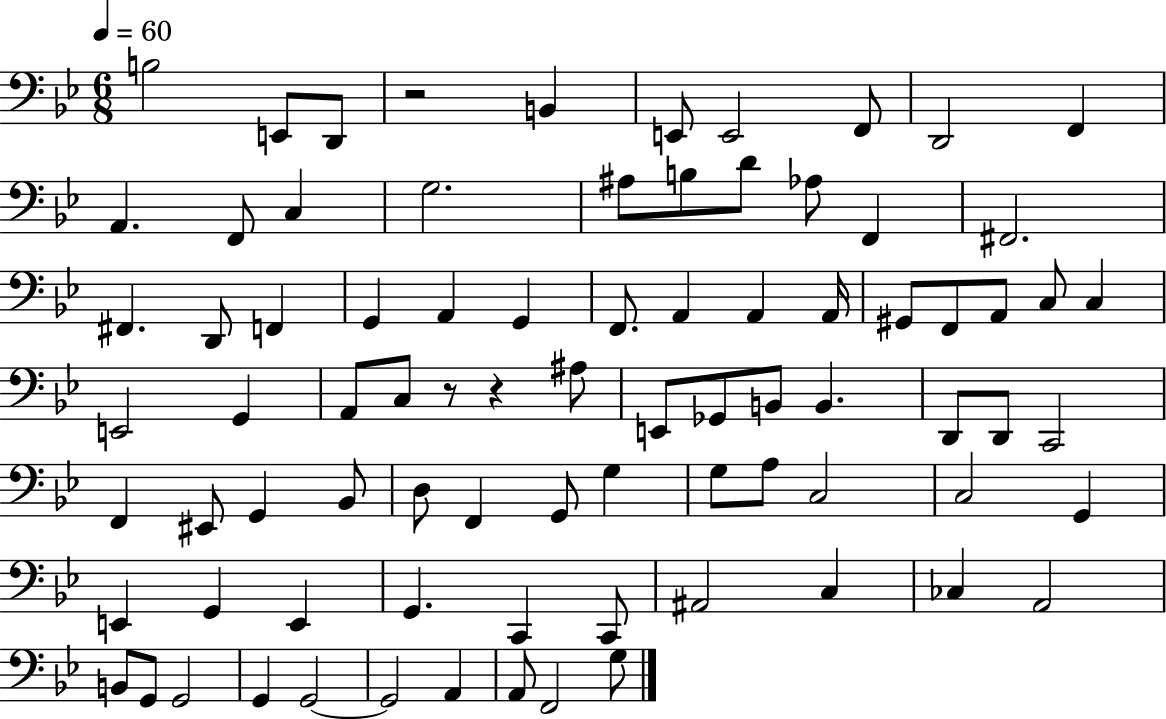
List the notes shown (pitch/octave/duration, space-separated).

B3/h E2/e D2/e R/h B2/q E2/e E2/h F2/e D2/h F2/q A2/q. F2/e C3/q G3/h. A#3/e B3/e D4/e Ab3/e F2/q F#2/h. F#2/q. D2/e F2/q G2/q A2/q G2/q F2/e. A2/q A2/q A2/s G#2/e F2/e A2/e C3/e C3/q E2/h G2/q A2/e C3/e R/e R/q A#3/e E2/e Gb2/e B2/e B2/q. D2/e D2/e C2/h F2/q E#2/e G2/q Bb2/e D3/e F2/q G2/e G3/q G3/e A3/e C3/h C3/h G2/q E2/q G2/q E2/q G2/q. C2/q C2/e A#2/h C3/q Cb3/q A2/h B2/e G2/e G2/h G2/q G2/h G2/h A2/q A2/e F2/h G3/e